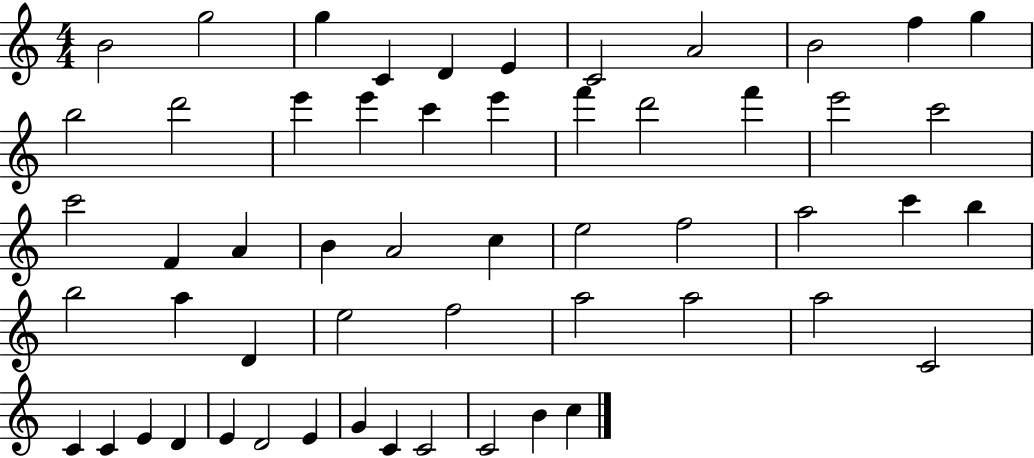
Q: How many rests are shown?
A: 0